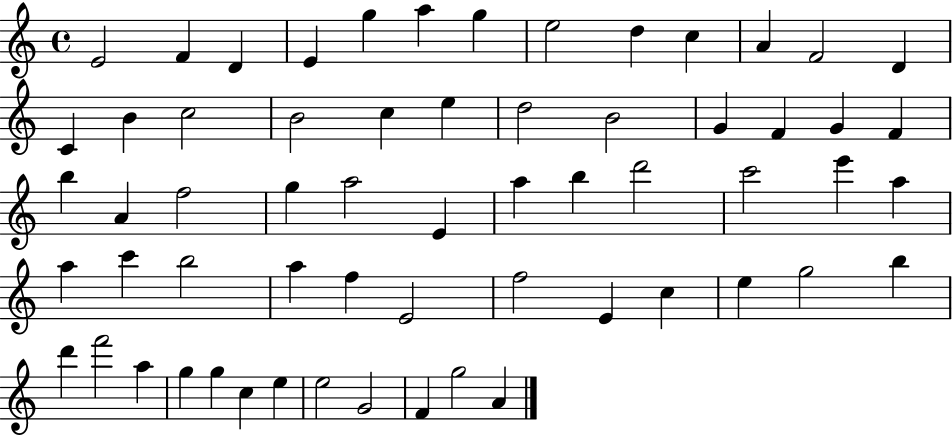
E4/h F4/q D4/q E4/q G5/q A5/q G5/q E5/h D5/q C5/q A4/q F4/h D4/q C4/q B4/q C5/h B4/h C5/q E5/q D5/h B4/h G4/q F4/q G4/q F4/q B5/q A4/q F5/h G5/q A5/h E4/q A5/q B5/q D6/h C6/h E6/q A5/q A5/q C6/q B5/h A5/q F5/q E4/h F5/h E4/q C5/q E5/q G5/h B5/q D6/q F6/h A5/q G5/q G5/q C5/q E5/q E5/h G4/h F4/q G5/h A4/q